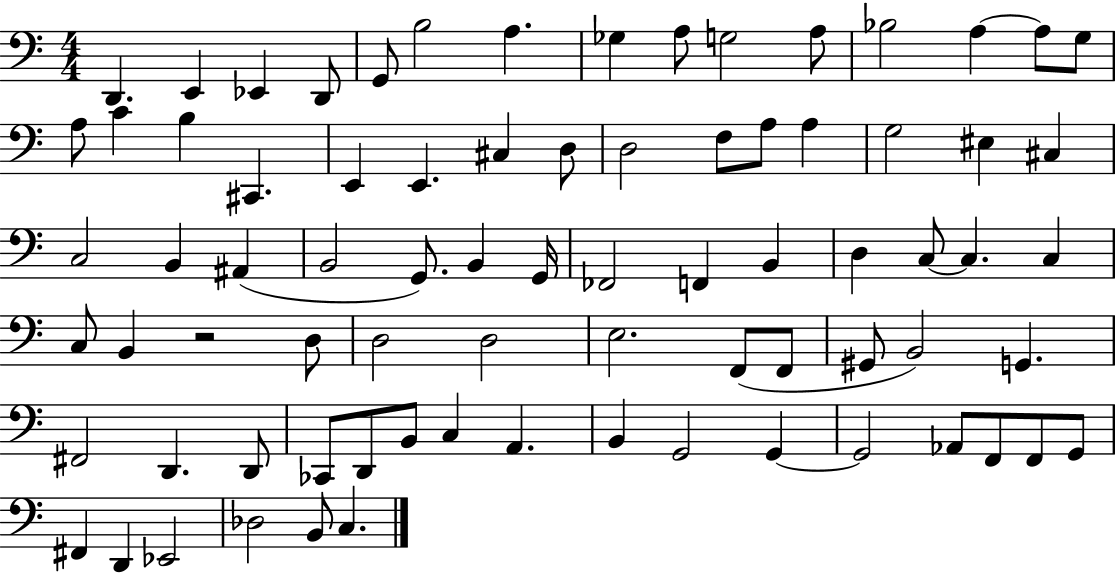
{
  \clef bass
  \numericTimeSignature
  \time 4/4
  \key c \major
  d,4. e,4 ees,4 d,8 | g,8 b2 a4. | ges4 a8 g2 a8 | bes2 a4~ a8 g8 | \break a8 c'4 b4 cis,4. | e,4 e,4. cis4 d8 | d2 f8 a8 a4 | g2 eis4 cis4 | \break c2 b,4 ais,4( | b,2 g,8.) b,4 g,16 | fes,2 f,4 b,4 | d4 c8~ c4. c4 | \break c8 b,4 r2 d8 | d2 d2 | e2. f,8( f,8 | gis,8 b,2) g,4. | \break fis,2 d,4. d,8 | ces,8 d,8 b,8 c4 a,4. | b,4 g,2 g,4~ | g,2 aes,8 f,8 f,8 g,8 | \break fis,4 d,4 ees,2 | des2 b,8 c4. | \bar "|."
}